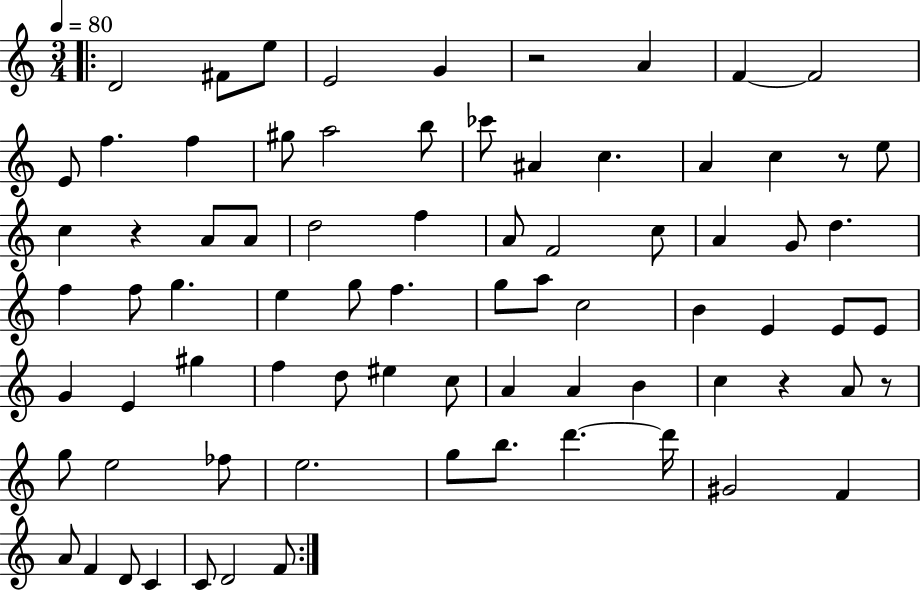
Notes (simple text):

D4/h F#4/e E5/e E4/h G4/q R/h A4/q F4/q F4/h E4/e F5/q. F5/q G#5/e A5/h B5/e Cb6/e A#4/q C5/q. A4/q C5/q R/e E5/e C5/q R/q A4/e A4/e D5/h F5/q A4/e F4/h C5/e A4/q G4/e D5/q. F5/q F5/e G5/q. E5/q G5/e F5/q. G5/e A5/e C5/h B4/q E4/q E4/e E4/e G4/q E4/q G#5/q F5/q D5/e E#5/q C5/e A4/q A4/q B4/q C5/q R/q A4/e R/e G5/e E5/h Fb5/e E5/h. G5/e B5/e. D6/q. D6/s G#4/h F4/q A4/e F4/q D4/e C4/q C4/e D4/h F4/e